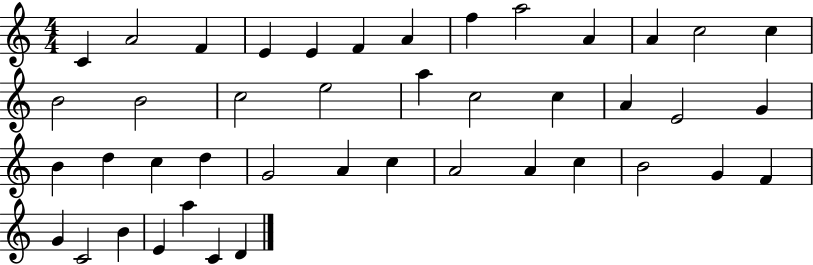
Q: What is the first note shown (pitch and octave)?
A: C4